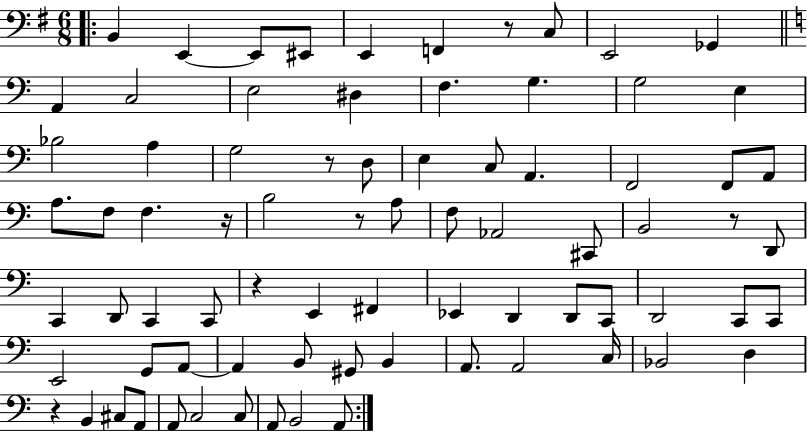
X:1
T:
M:6/8
L:1/8
K:G clef=bass
|: B,,2 E,,2- E,, ^E,, | E,,2 =F,,2 z C, | E,,4 _G,,2 ||
K:Am clef=bass
A,,2 C,4 | E,4 ^D,2 | F,3 G,3 | G,4 E,2 |
_B,4 A,2 | G,4 z D, | E,2 C, A,,3 | F,,4 F,, A,, |
A,3/2 F, F,3 z/2 | B,4 z A, | F, _A,,4 ^C,, | B,,4 z D,, |
C,,2 D,, C,,2 C,, | z2 E,,2 ^F,,2 | _E,,2 D,,2 D,, C,, | D,,4 C,, C,, |
E,,4 G,, A,,- | A,,2 B,, ^G,, B,,2 | A,,3/2 A,,4 C,/2 | _B,,4 D,2 |
z2 B,,2 ^C, A,, | A,, C,4 C, | A,, B,,4 A,, :|